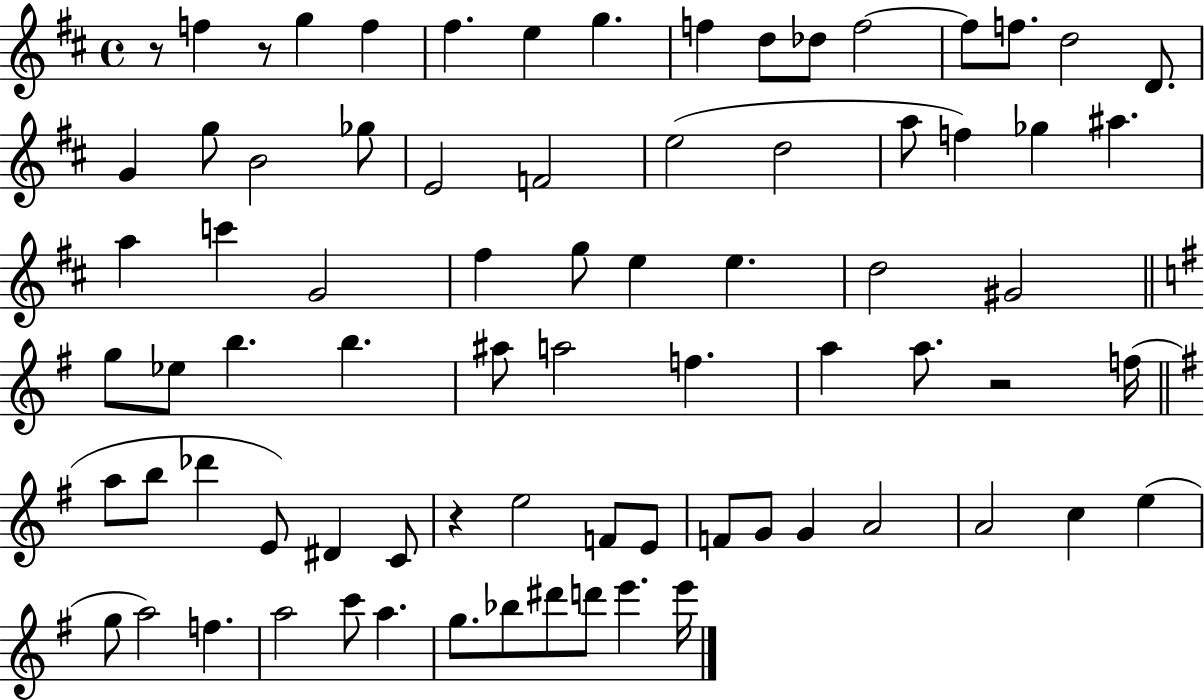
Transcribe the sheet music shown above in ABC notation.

X:1
T:
M:C
L:1/8
K:D
z =f2 z g2 =f2 | f3 e2 g3 | =f2 d _d =f4- | =f =f3/2 d4 D3/2 |
G2 g B4 _g | E4 =F4 | (e4 d4 | a =f2) _g2 ^a3 |
a2 =c'2 G4 | f2 g e2 e3 | d4 ^G4 ||
K:G
g _e b3 b3 | ^a =a4 =f3 | a2 a3/2 z4 (=f/2 ||
K:Em
a b _d'2 E) ^D2 C | z2 e4 =F E | =F G G2 A4 | A4 c2 (e2 |
g a4) =f3 | a4 c' a3 | g3/2 _b ^d' =d' e'3 e'/2 |]